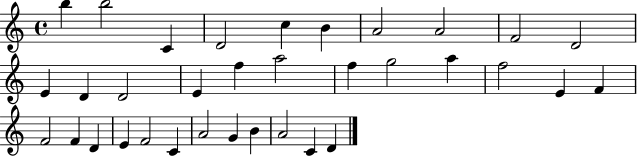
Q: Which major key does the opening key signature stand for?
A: C major